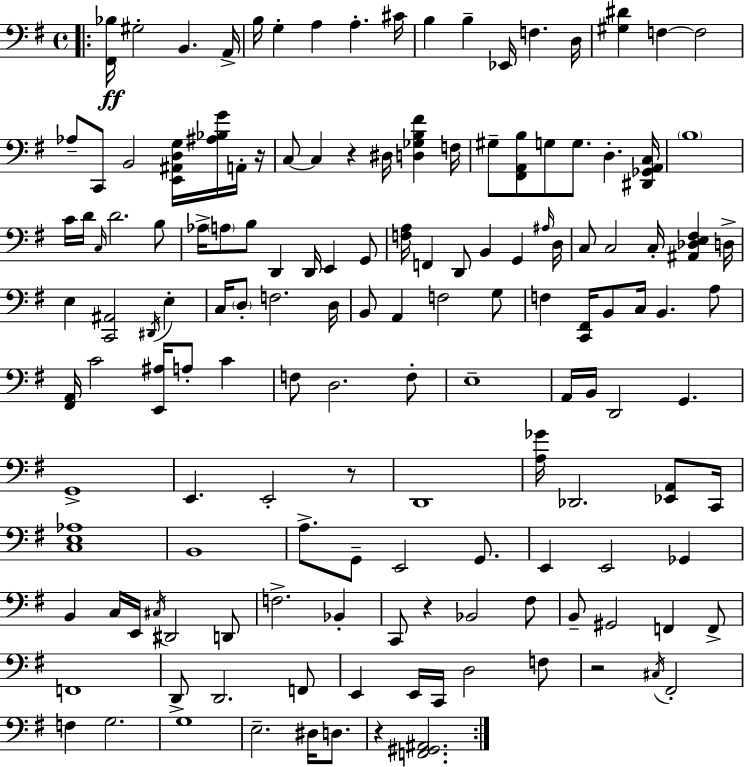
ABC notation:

X:1
T:
M:C
L:1/8
K:G clef=bass
|: !ff![F,,_B,]/2 .^G,4 =B,,3 !accent!A,,/2 | B,/2 .G,2 A,2 .A,3 ^C/2 | B,2 !tenuto!B,2 _E,,/2 =F,3 D,/2 | [^G,^D]2 =F,2- =F,4 |
!tenuto!_A, C,, B,,4 [E,,^A,,D,G,]/2 [^A,_B,G]/2 .=A,,/2 z/2 | C,- C,2 z2 ^D,/2 [=D,_G,B,F]2 =F,/2 | !tenuto!^G, [F,,A,,B,] =G, =G,3/2 .D,3 [^D,,_G,,A,,C,]/2 | B,8 |
C/2 D/2 {C,/2} D6 B, | !accent!_A,/2 =A, B, D,,2 D,,/2 E,,2 G,, | [=F,A,]/2 =F,,2 D,, B,,2 G,,2 {^A,/2} D,/2 | C, C,4 .C,/2 [^A,,_D,E,F,]2 !accent!=D,/2 |
E,2 [C,,^A,,]4 {/^D,,/2} .E,2 | C,/2 .D, =F,6 D,/2 | B,, A,,2 =F,4 G, | =F,2 [C,,^F,,]/2 B,, C,/2 B,,3 A, |
[F,,A,,]/2 C4 [E,,^A,]/2 .=A, C2 | =F, D,6 .=F, | !tenuto!E,8 | A,,/2 B,,/2 D,,4 G,,3 |
!accent!G,,8 | E,,3 .E,,4 z | D,,8 | [A,_G]/2 _D,,6 [_E,,A,,] C,,/2 |
[C,E,_A,]8 | B,,8 | !accent!A,3/2 !tenuto!G,, E,,4 G,,3/2 | E,,2 E,,4 _G,,2 |
B,,2 C,/2 E,,/2 {/^C,/2} ^D,,4 =D,, | !accent!=F,6 ._B,,2 | C,, z2 _B,,4 F, | !tenuto!B,, ^G,,4 =F,,2 !accent!=F,, |
=F,,8 | !accent!D,, D,,6 =F,, | E,,2 E,,/2 C,,/2 D,4 =F, | z4 {/^C,/2} .F,,4 |
=F,2 G,6 | G,8 | !tenuto!E,6 ^D,/2 =D,3/2 | z2 [=F,,^G,,^A,,]6 :|